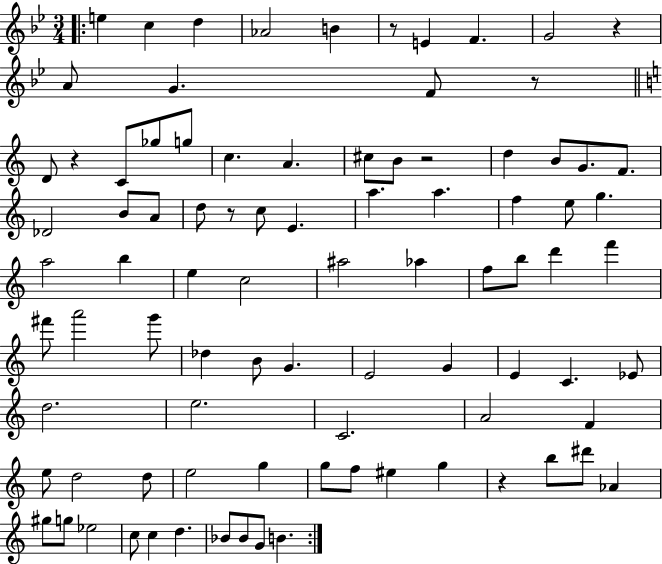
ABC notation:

X:1
T:
M:3/4
L:1/8
K:Bb
|: =e2 c2 d2 | _A4 =B2 | z =E2 F3 | G4 z2 |
A G3 F z ||
K:Am
D z2 C _g =g | c3 A3 | ^c B z4 | d2 B G3/2 F3/2 |
_D4 B A | d z c E3 | a3 a3 | f2 e g3 |
a4 b2 | e2 c4 | ^a4 _a2 | f b d'2 f'2 |
^f' a'4 g' | _d2 B G3 | E4 G2 | E2 C3 _E |
d6 | e6 | C6 | A4 F2 |
e d4 d | e4 g2 | g f ^e2 g2 | z2 b ^d' _A2 |
^g =g _e4 | c c2 d3 | _B _B G =B3 :|